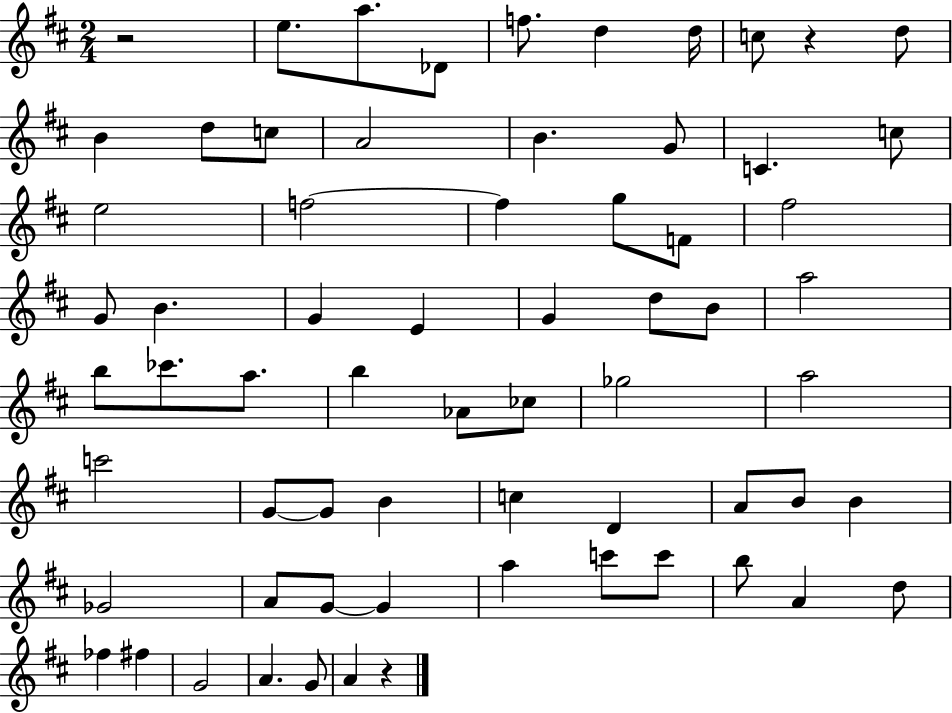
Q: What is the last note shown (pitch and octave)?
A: A4